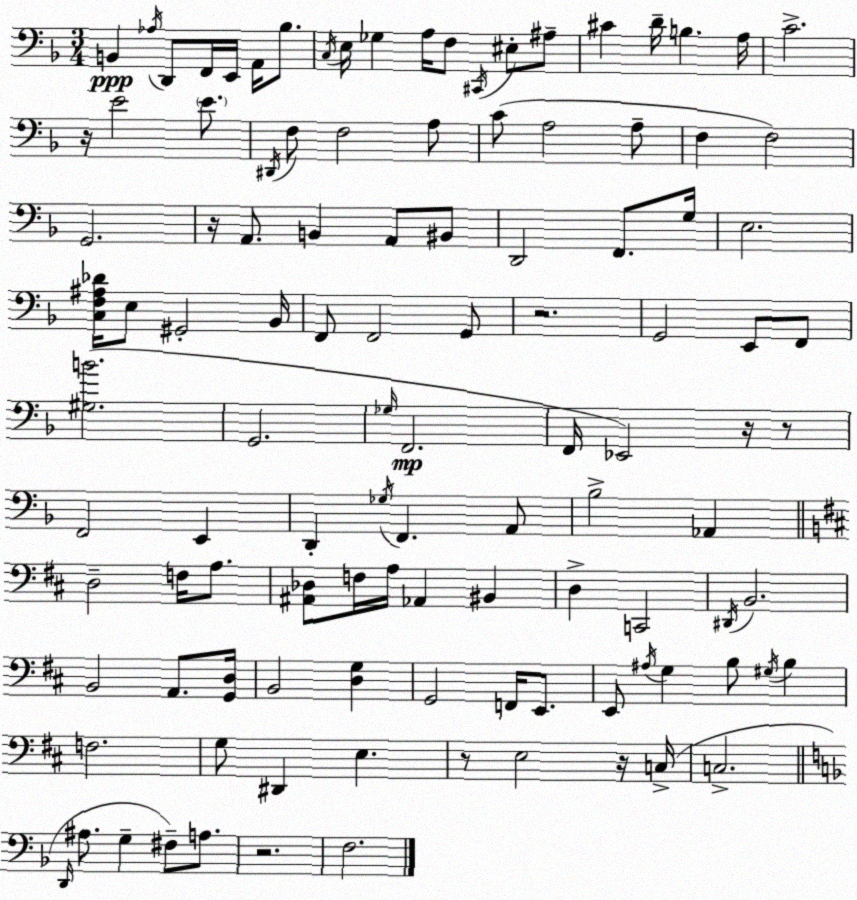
X:1
T:
M:3/4
L:1/8
K:Dm clef=bass
!ppp!=B,,2 {/_A,/2} D,, F,,/2 E,,/2 =A,,/2 _B,3/2 | {/C,/2} E,/2 _G,2 A,/2 F, {/^C,,/2} .^E, !tenuto!^A, | ^C2 !tenuto!D/2 =B,3 A,/2 | !accent!C6 |
z/2 E4 E3/2 | {/^D,,/2} F, F,4 A, | (C A,4 !tenuto!A, | F,2 F,4) |
G,,6 | z/2 A,,3/2 =B,,2 A,, ^B,, | D,,4 F,,3/2 G,/2 | E,6 |
[C,F,^A,_D]/2 E, .^G,,4 B,,/2 | F,, F,,4 G,, | z6 | G,,4 E,, F,, |
([^G,=B]6 | G,,6 | {_G,/2} !mp!F,,6 | F,,/2 _E,,4) z/2 z |
F,,4 E,,2 | .D,,2 {/_G,/2} F,,3 A,, | !accent!B,4 _A,,2 ||
K:D clef=bass
!tenuto!D,4 =F,/2 A,3/2 | [^A,,_D,] =F,/2 =A,/2 _A,,2 ^B,,2 | !accent!D,2 =C,,4 | {/^D,,/2} B,,6 |
B,,4 A,,3/2 [G,,D,]/2 | B,,4 [D,G,]2 | G,,4 =F,,/2 E,,3/2 | E,, {/^A,/2} G,2 B, {/^G,/2} B,2 |
=F,6 | G, ^D,,2 E,3 | z E,4 z/2 (!accent!=C,/2 | !accent!=C,6 ||
K:F clef=bass
{D,,/2} ^A,3/2 !tenuto!G,2 !tenuto!^F,) =A,3/2 | z6 | F,6 |]